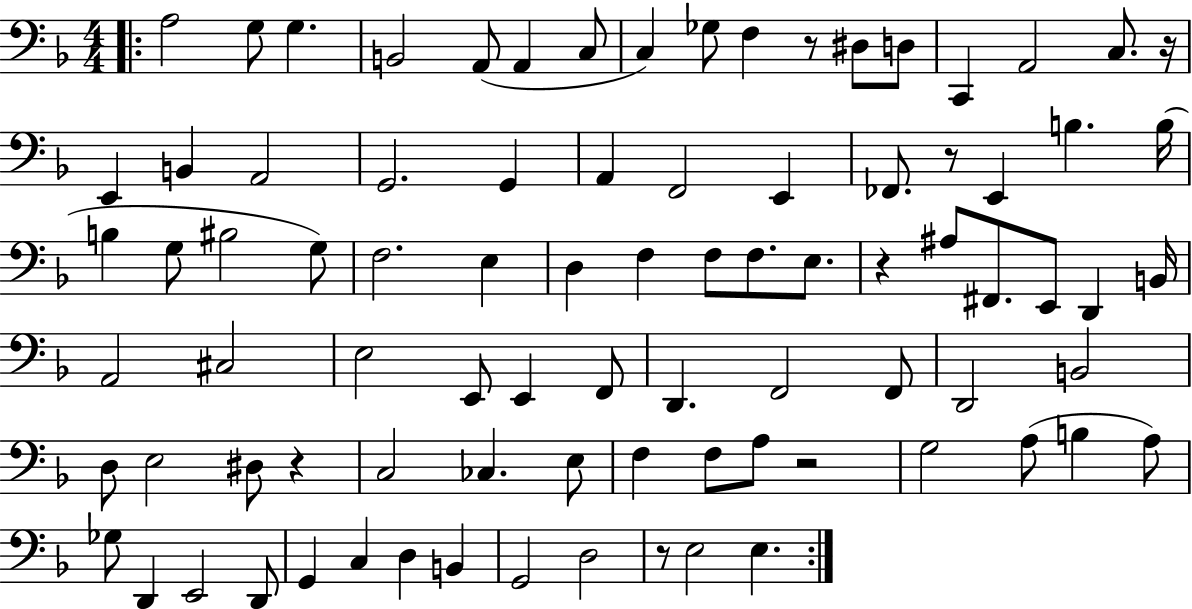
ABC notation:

X:1
T:
M:4/4
L:1/8
K:F clef=bass
|: A,4 G, G,3 | =B,,4 (A,, A,,2 C, | C,2) _G, F,2 z ^D, =D, | C,,2 A,,4 C,3/2 z/2 |
E,,2 =B,,2 A,,4 | G,,6 G,,2 | A,,2 F,,4 E,,2 | _F,,3/2 z E,,2 =B,3 (=B,/2 |
=B,2 G, ^B,4 G,) | F,6 E,2 | D,2 F,2 F, F,3/2 E,3/2 | z2 ^A, ^F,,3/2 E,, D,,2 =B,,/2 |
A,,4 ^C,4 | E,4 E,, E,,2 F,, | D,,3 F,,4 F,, | D,,4 =B,,4 |
D, E,4 ^D, z2 | C,4 _C,3 E, | F,2 F, A, z4 | G,4 (A, =B,2 A,) |
_G, D,,2 E,,4 D,, | G,,2 C,2 D,2 =B,,2 | G,,4 D,4 | z E,4 E,3 :|